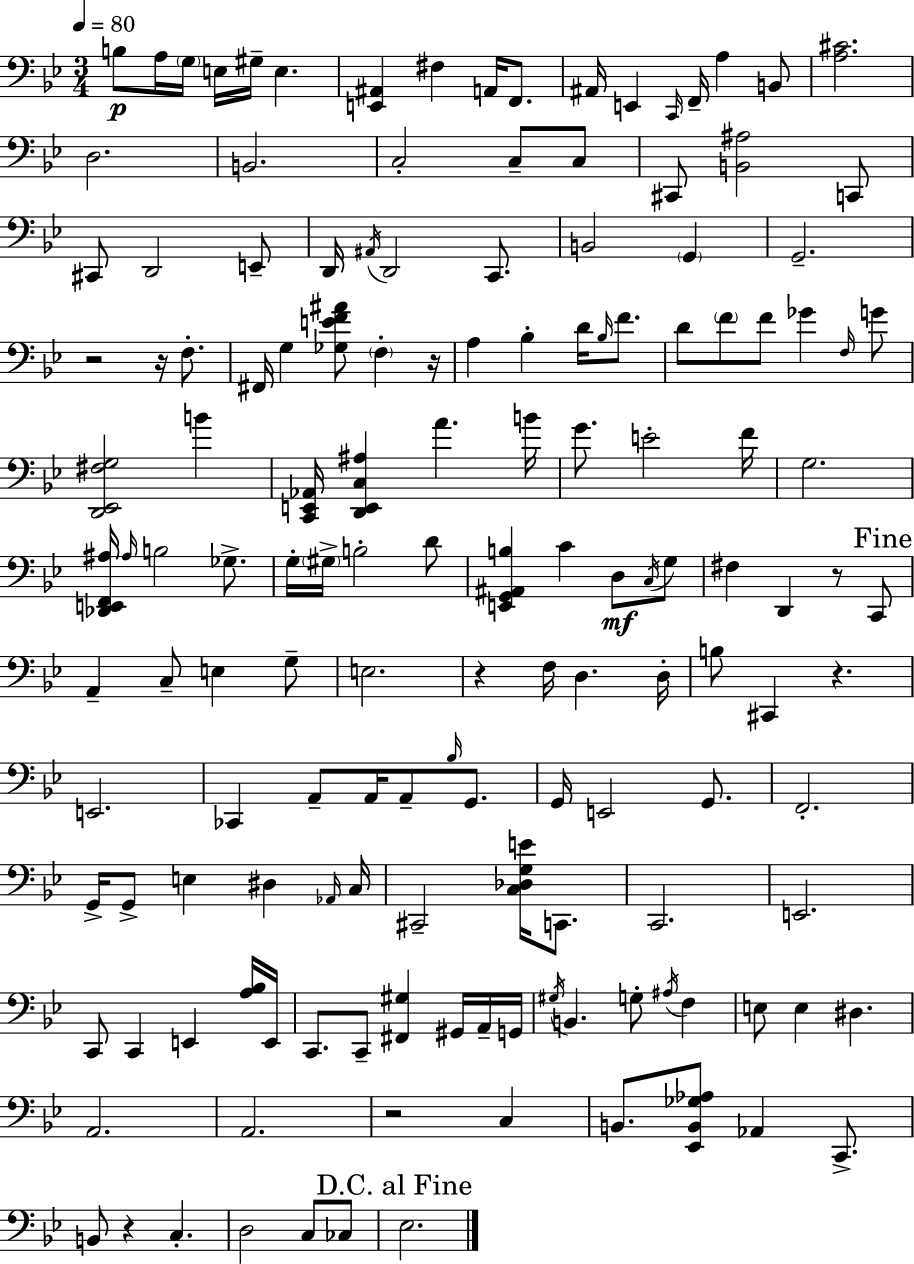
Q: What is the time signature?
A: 3/4